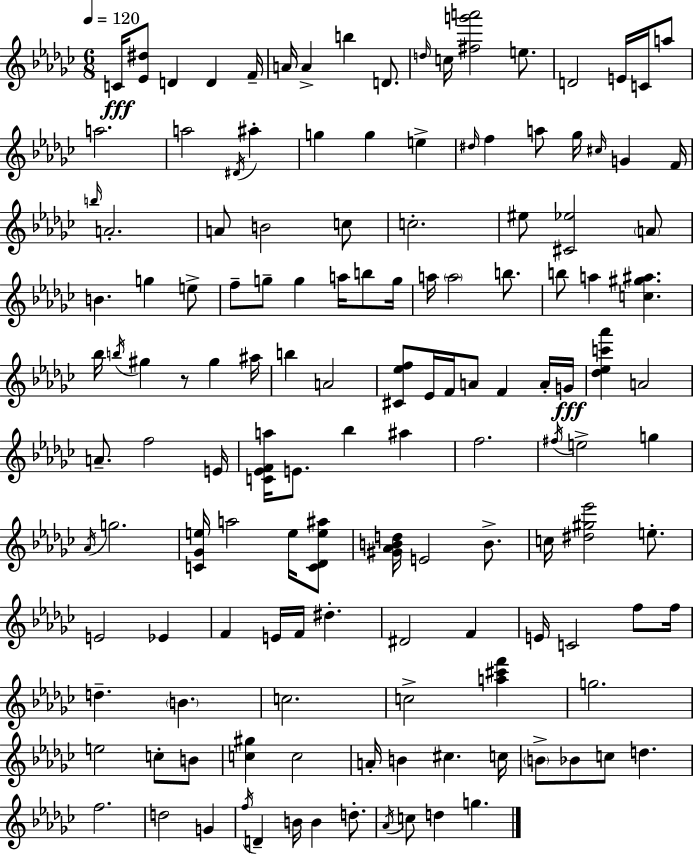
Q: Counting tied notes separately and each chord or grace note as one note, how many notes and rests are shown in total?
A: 138